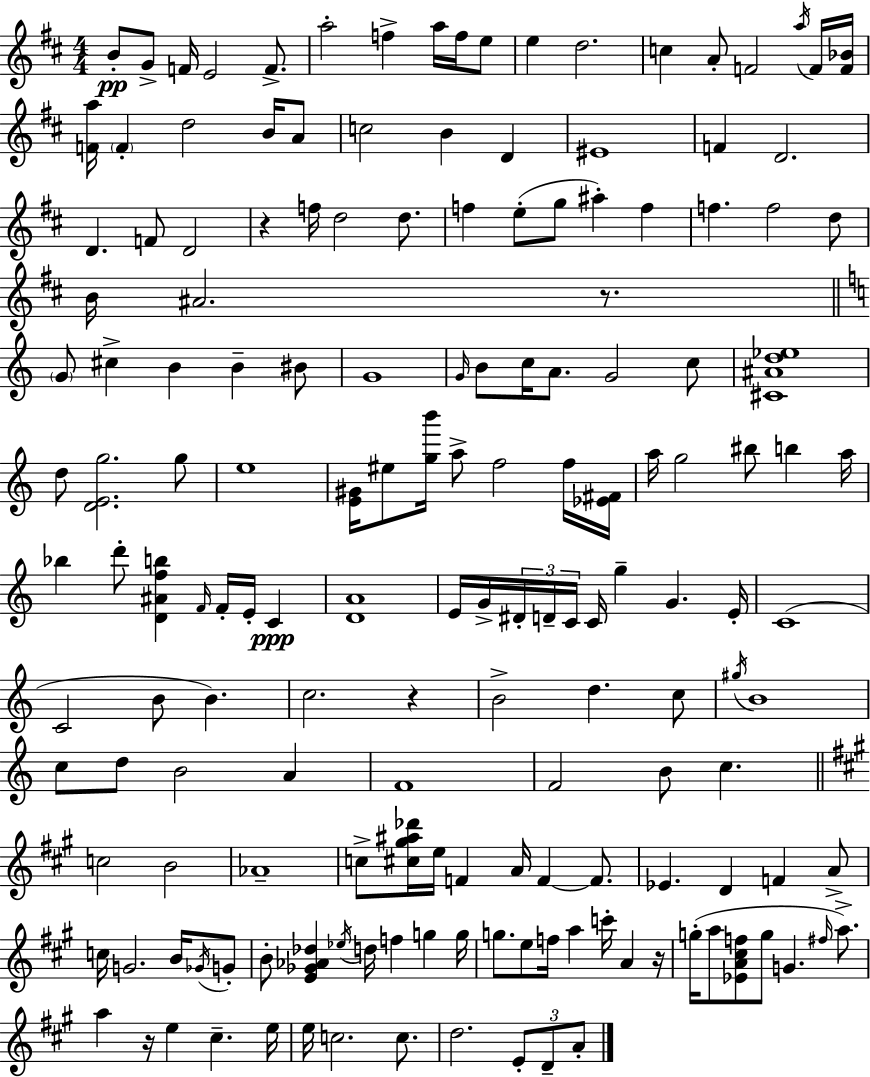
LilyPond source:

{
  \clef treble
  \numericTimeSignature
  \time 4/4
  \key d \major
  b'8-.\pp g'8-> f'16 e'2 f'8.-> | a''2-. f''4-> a''16 f''16 e''8 | e''4 d''2. | c''4 a'8-. f'2 \acciaccatura { a''16 } f'16 <f' bes'>16 | \break <f' a''>16 \parenthesize f'4-. d''2 b'16 a'8 | c''2 b'4 d'4 | eis'1 | f'4 d'2. | \break d'4. f'8 d'2 | r4 f''16 d''2 d''8. | f''4 e''8-.( g''8 ais''4-.) f''4 | f''4. f''2 d''8 | \break b'16 ais'2. r8. | \bar "||" \break \key a \minor \parenthesize g'8 cis''4-> b'4 b'4-- bis'8 | g'1 | \grace { g'16 } b'8 c''16 a'8. g'2 c''8 | <cis' ais' d'' ees''>1 | \break d''8 <d' e' g''>2. g''8 | e''1 | <e' gis'>16 eis''8 <g'' b'''>16 a''8-> f''2 f''16 <ees' fis'>16 | a''16 g''2 bis''8 b''4 a''16 | \break bes''4 d'''8-. <d' ais' f'' b''>4 \grace { f'16 } f'16-. e'16-. c'4\ppp | <d' a'>1 | e'16 g'16-> \tuplet 3/2 { dis'16-. d'16-- c'16 } c'16 g''4-- g'4. e'16-. | c'1( | \break c'2 b'8 b'4.) | c''2. r4 | b'2-> d''4. c''8 | \acciaccatura { gis''16 } b'1 | \break c''8 d''8 b'2 a'4 | f'1 | f'2 b'8 c''4. | \bar "||" \break \key a \major c''2 b'2 | aes'1-- | c''8-> <cis'' gis'' ais'' des'''>16 e''16 f'4 a'16 f'4~ f'8. | ees'4. d'4 f'4 a'8-> | \break c''16 g'2. b'16 \acciaccatura { ges'16 } g'8-. | b'8-. <e' ges' aes' des''>4 \acciaccatura { ees''16 } d''16 f''4 g''4 g''16 | g''8. e''8 f''16 a''4 c'''16-. a'4 r16 | g''16-.( a''8 <ees' a' cis'' f''>8 g''8 g'4. \grace { fis''16 }) a''8.-> | \break a''4 r16 e''4 cis''4.-- e''16 | e''16 c''2. c''8. | d''2. \tuplet 3/2 { e'8-. d'8-- a'8-. } | \bar "|."
}